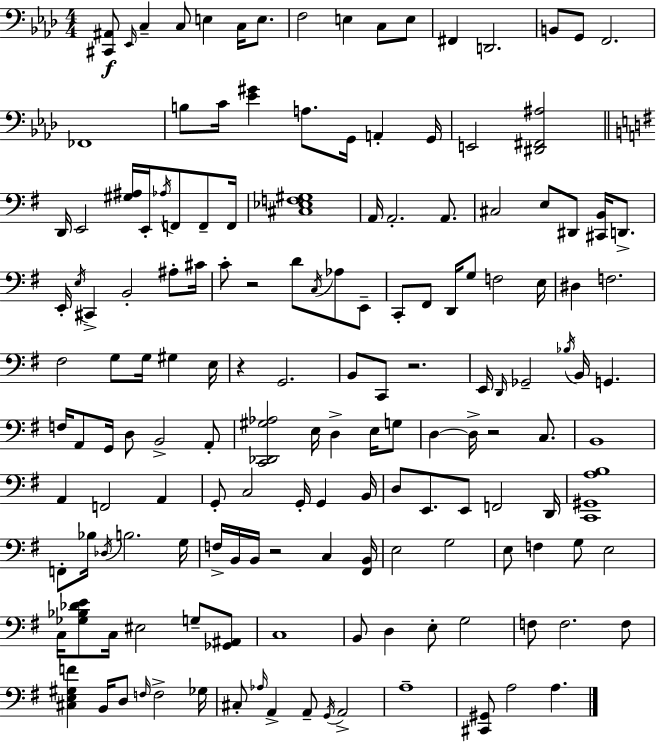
X:1
T:
M:4/4
L:1/8
K:Fm clef=bass
!f![^C,,^A,,] {E,,/2} !tenuto!=C,2 =C, =E,2 =C,/2 =E,3/2 | F,4 =E,2 C, =E, | ^F,,2 =D,,6 | =B,, G,, F,,6 |
_F,,8 | =B, C/2 [E^G]2 =A,3/2 =G,,/2 .=A,,2 =G,,/2 | =E,,4 [^D,,^F,,^A,]4 ||
K:G clef=bass
D,,/2 E,,4 [^G,^A,]/2 .E,,/2 {/_A,/2} =F,, !tenuto!=F,, =F,,/2 | [^C,_E,=F,^G,]8 | A,,/2 .A,,6 A,,3/2 | ^C,4 E, ^D,, [^C,,B,,]/2 !accent!=D,,3/2 |
.E,,/2 {/E,/2} !accent!^C,,2 .B,,4 .^A, ^C/2 | .C z4 D {/C,/2} _A, !tenuto!E,, | .C,, F,, D,,/2 G, =F,4 E,/2 | ^D,2 =F,6 |
F,4 G, G,/2 ^G,2 E,/2 | z2 G,,6 | B,, C,, z6 | E,,/2 {D,,/2} !tenuto!_G,,4 {/_B,/2} =B,,/2 =G,,3 |
=F,/2 A,, G,,/2 D, !accent!B,,4 .A,, | [C,,_D,,^G,_A,]4 E,/2 !accent!=D,2 E,/2 =G, | D,2- !accent!D,/2 z4 C,3/2 | B,,8 |
A,,2 =F,,4 A,,2 | .G,, C,4 .G,,/2 G,,2 B,,/2 | D, E,,3/2 E,, =F,,4 D,,/2 | [C,,^G,,A,B,]8 |
.=F,, _B,/2 {/_D,/2} =B,6 G,/2 | !accent!=F,/2 B,,/2 B,,/2 z4 C,2 [^F,,B,,]/2 | E,4 G,4 | E, =F,2 G, E,4 |
C,/2 [_G,_B,_DE] C,/2 ^E,4 !tenuto!=G, [_G,,^A,,] | C,8 | B,, D,2 .E, G,4 | =F, =F,6 =F, |
[^C,E,^G,=F]2 B,,/2 D, {=F,/2} !accent!=F,4 _G,/2 | .^C, {_A,/2} !accent!=A,,2 !tenuto!=A,, {/G,,/2} !accent!=A,,4 | !tenuto!A,8 | [^C,,^G,,] A,4 A,3 |]